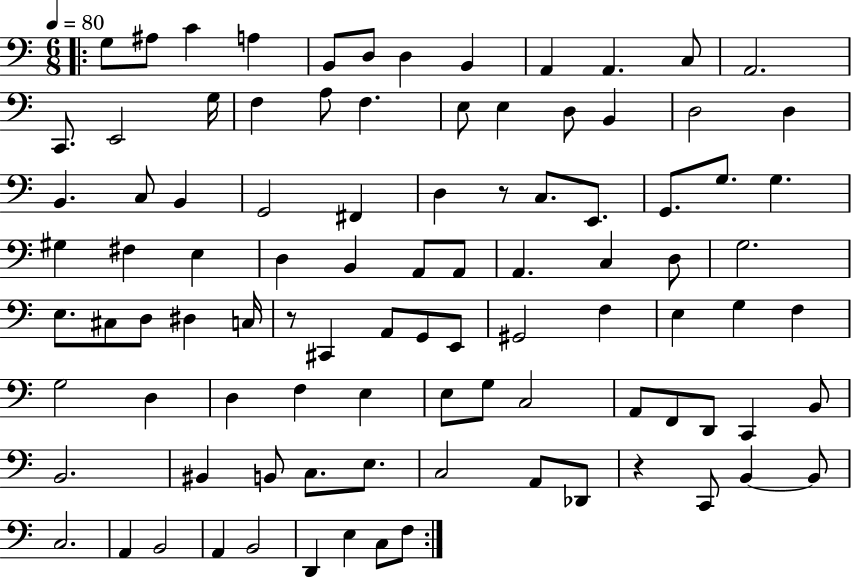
G3/e A#3/e C4/q A3/q B2/e D3/e D3/q B2/q A2/q A2/q. C3/e A2/h. C2/e. E2/h G3/s F3/q A3/e F3/q. E3/e E3/q D3/e B2/q D3/h D3/q B2/q. C3/e B2/q G2/h F#2/q D3/q R/e C3/e. E2/e. G2/e. G3/e. G3/q. G#3/q F#3/q E3/q D3/q B2/q A2/e A2/e A2/q. C3/q D3/e G3/h. E3/e. C#3/e D3/e D#3/q C3/s R/e C#2/q A2/e G2/e E2/e G#2/h F3/q E3/q G3/q F3/q G3/h D3/q D3/q F3/q E3/q E3/e G3/e C3/h A2/e F2/e D2/e C2/q B2/e B2/h. B#2/q B2/e C3/e. E3/e. C3/h A2/e Db2/e R/q C2/e B2/q B2/e C3/h. A2/q B2/h A2/q B2/h D2/q E3/q C3/e F3/e